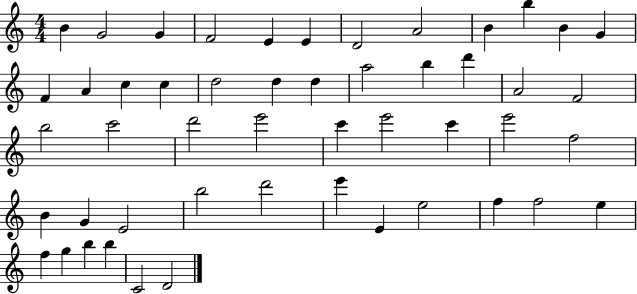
{
  \clef treble
  \numericTimeSignature
  \time 4/4
  \key c \major
  b'4 g'2 g'4 | f'2 e'4 e'4 | d'2 a'2 | b'4 b''4 b'4 g'4 | \break f'4 a'4 c''4 c''4 | d''2 d''4 d''4 | a''2 b''4 d'''4 | a'2 f'2 | \break b''2 c'''2 | d'''2 e'''2 | c'''4 e'''2 c'''4 | e'''2 f''2 | \break b'4 g'4 e'2 | b''2 d'''2 | e'''4 e'4 e''2 | f''4 f''2 e''4 | \break f''4 g''4 b''4 b''4 | c'2 d'2 | \bar "|."
}